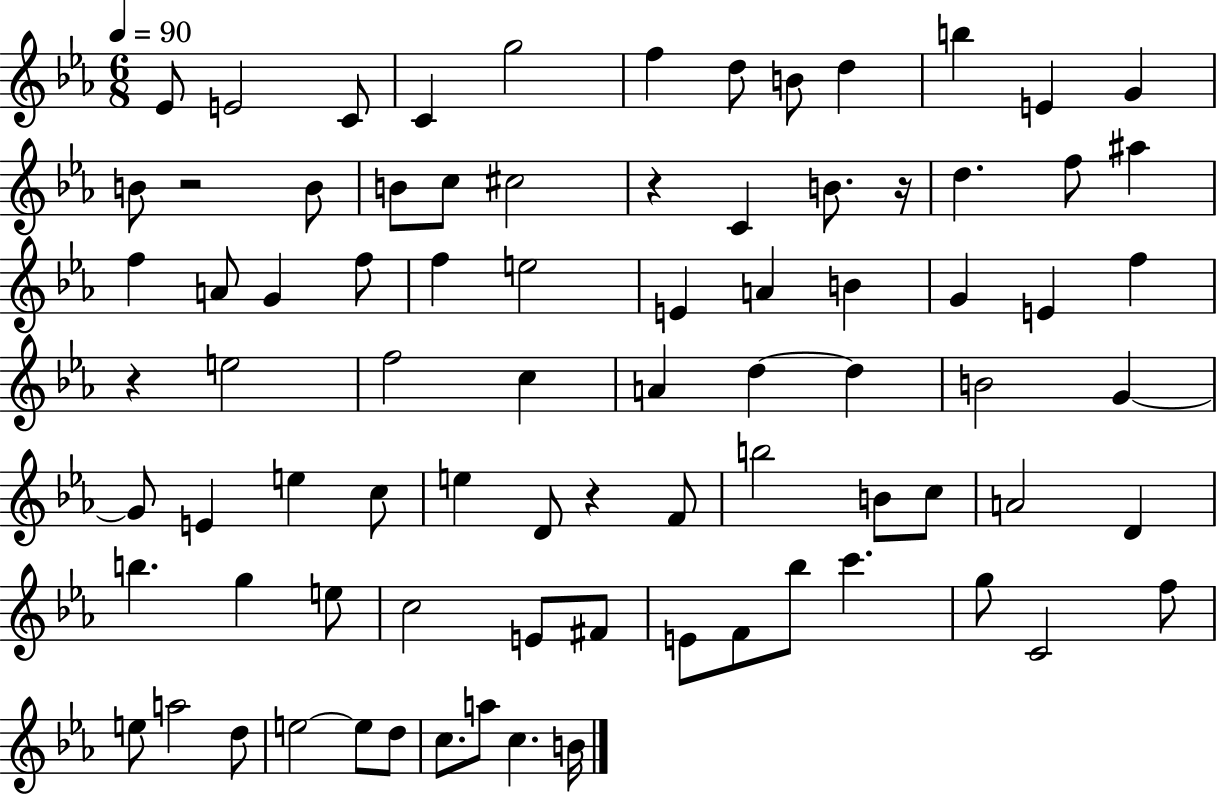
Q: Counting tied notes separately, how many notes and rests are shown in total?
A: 82